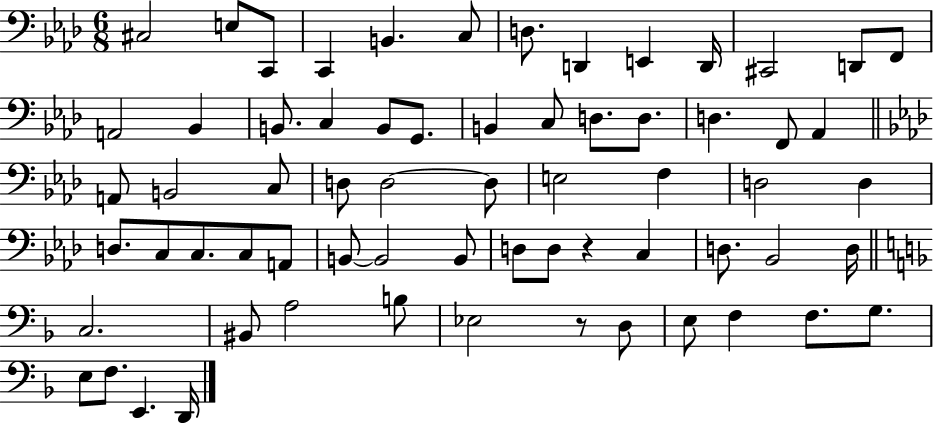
C#3/h E3/e C2/e C2/q B2/q. C3/e D3/e. D2/q E2/q D2/s C#2/h D2/e F2/e A2/h Bb2/q B2/e. C3/q B2/e G2/e. B2/q C3/e D3/e. D3/e. D3/q. F2/e Ab2/q A2/e B2/h C3/e D3/e D3/h D3/e E3/h F3/q D3/h D3/q D3/e. C3/e C3/e. C3/e A2/e B2/e B2/h B2/e D3/e D3/e R/q C3/q D3/e. Bb2/h D3/s C3/h. B#2/e A3/h B3/e Eb3/h R/e D3/e E3/e F3/q F3/e. G3/e. E3/e F3/e. E2/q. D2/s